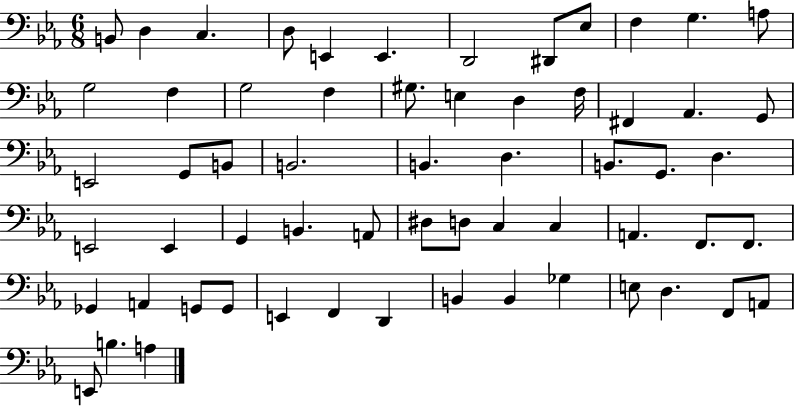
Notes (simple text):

B2/e D3/q C3/q. D3/e E2/q E2/q. D2/h D#2/e Eb3/e F3/q G3/q. A3/e G3/h F3/q G3/h F3/q G#3/e. E3/q D3/q F3/s F#2/q Ab2/q. G2/e E2/h G2/e B2/e B2/h. B2/q. D3/q. B2/e. G2/e. D3/q. E2/h E2/q G2/q B2/q. A2/e D#3/e D3/e C3/q C3/q A2/q. F2/e. F2/e. Gb2/q A2/q G2/e G2/e E2/q F2/q D2/q B2/q B2/q Gb3/q E3/e D3/q. F2/e A2/e E2/e B3/q. A3/q